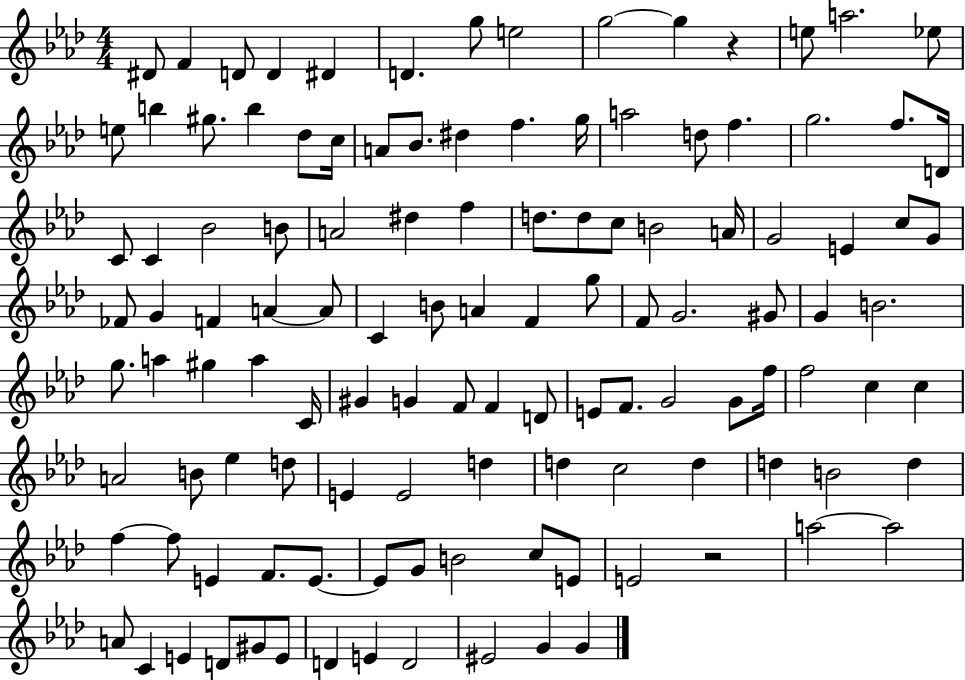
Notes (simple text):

D#4/e F4/q D4/e D4/q D#4/q D4/q. G5/e E5/h G5/h G5/q R/q E5/e A5/h. Eb5/e E5/e B5/q G#5/e. B5/q Db5/e C5/s A4/e Bb4/e. D#5/q F5/q. G5/s A5/h D5/e F5/q. G5/h. F5/e. D4/s C4/e C4/q Bb4/h B4/e A4/h D#5/q F5/q D5/e. D5/e C5/e B4/h A4/s G4/h E4/q C5/e G4/e Fb4/e G4/q F4/q A4/q A4/e C4/q B4/e A4/q F4/q G5/e F4/e G4/h. G#4/e G4/q B4/h. G5/e. A5/q G#5/q A5/q C4/s G#4/q G4/q F4/e F4/q D4/e E4/e F4/e. G4/h G4/e F5/s F5/h C5/q C5/q A4/h B4/e Eb5/q D5/e E4/q E4/h D5/q D5/q C5/h D5/q D5/q B4/h D5/q F5/q F5/e E4/q F4/e. E4/e. E4/e G4/e B4/h C5/e E4/e E4/h R/h A5/h A5/h A4/e C4/q E4/q D4/e G#4/e E4/e D4/q E4/q D4/h E#4/h G4/q G4/q